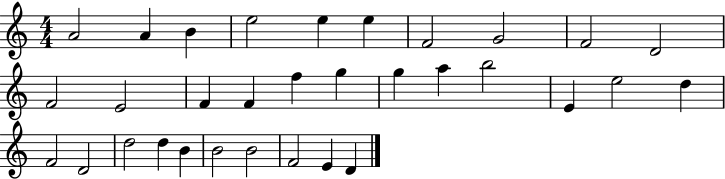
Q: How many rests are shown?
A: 0